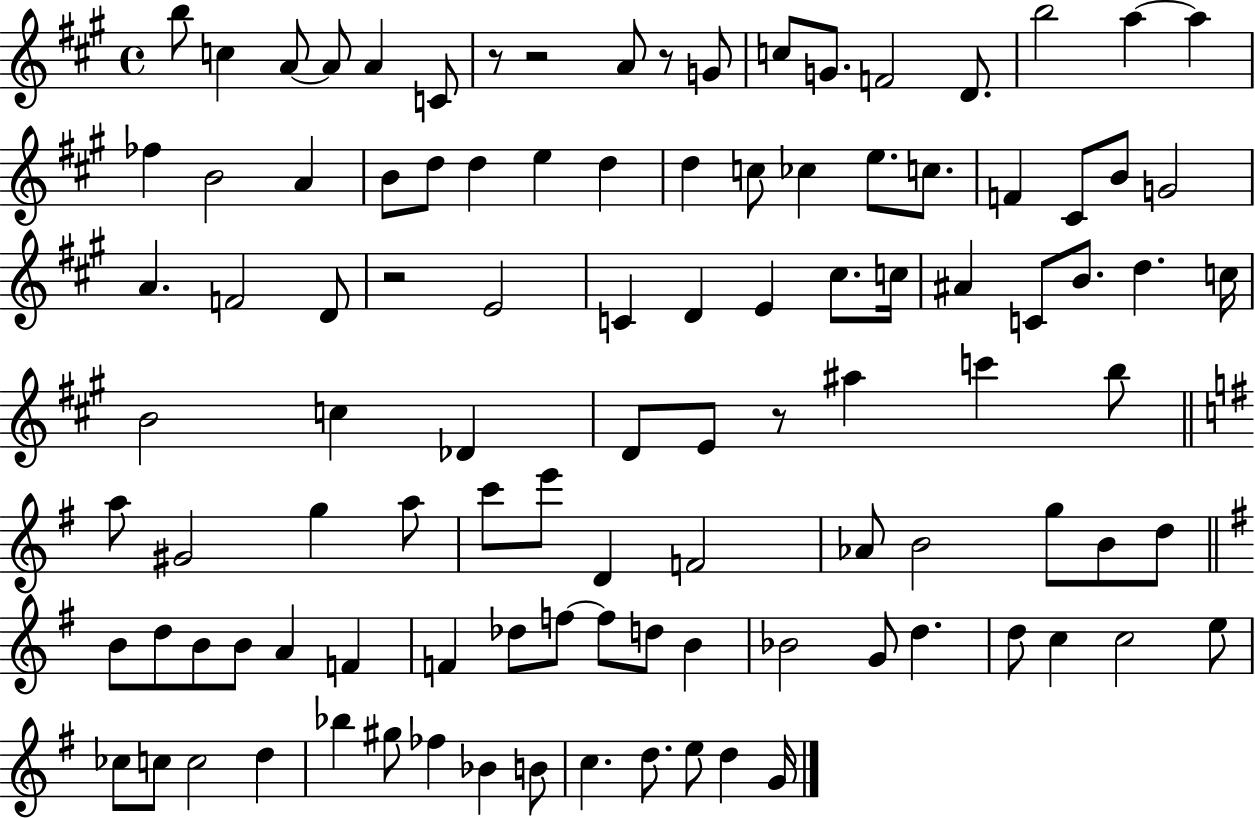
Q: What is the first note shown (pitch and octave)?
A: B5